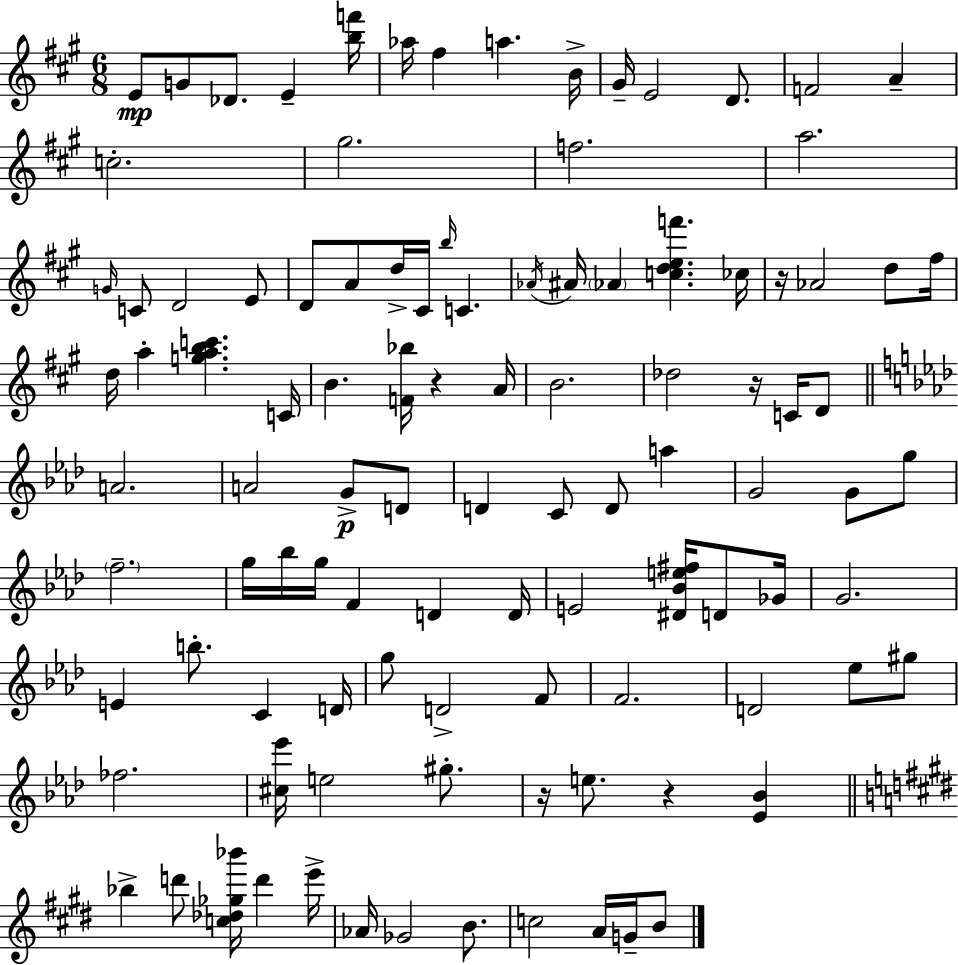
E4/e G4/e Db4/e. E4/q [B5,F6]/s Ab5/s F#5/q A5/q. B4/s G#4/s E4/h D4/e. F4/h A4/q C5/h. G#5/h. F5/h. A5/h. {G4/s} C4/e D4/h E4/e D4/e A4/e D5/s C#4/s {B5/s} C4/q. {Ab4/s} A#4/s Ab4/q [C5,D5,E5,F6]/q. Cb5/s R/s Ab4/h D5/e F#5/s D5/s A5/q [G5,A5,B5,C6]/q. C4/s B4/q. [F4,Bb5]/s R/q A4/s B4/h. Db5/h R/s C4/s D4/e A4/h. A4/h G4/e D4/e D4/q C4/e D4/e A5/q G4/h G4/e G5/e F5/h. G5/s Bb5/s G5/s F4/q D4/q D4/s E4/h [D#4,Bb4,E5,F#5]/s D4/e Gb4/s G4/h. E4/q B5/e. C4/q D4/s G5/e D4/h F4/e F4/h. D4/h Eb5/e G#5/e Fb5/h. [C#5,Eb6]/s E5/h G#5/e. R/s E5/e. R/q [Eb4,Bb4]/q Bb5/q D6/e [C5,Db5,Gb5,Bb6]/s D6/q E6/s Ab4/s Gb4/h B4/e. C5/h A4/s G4/s B4/e